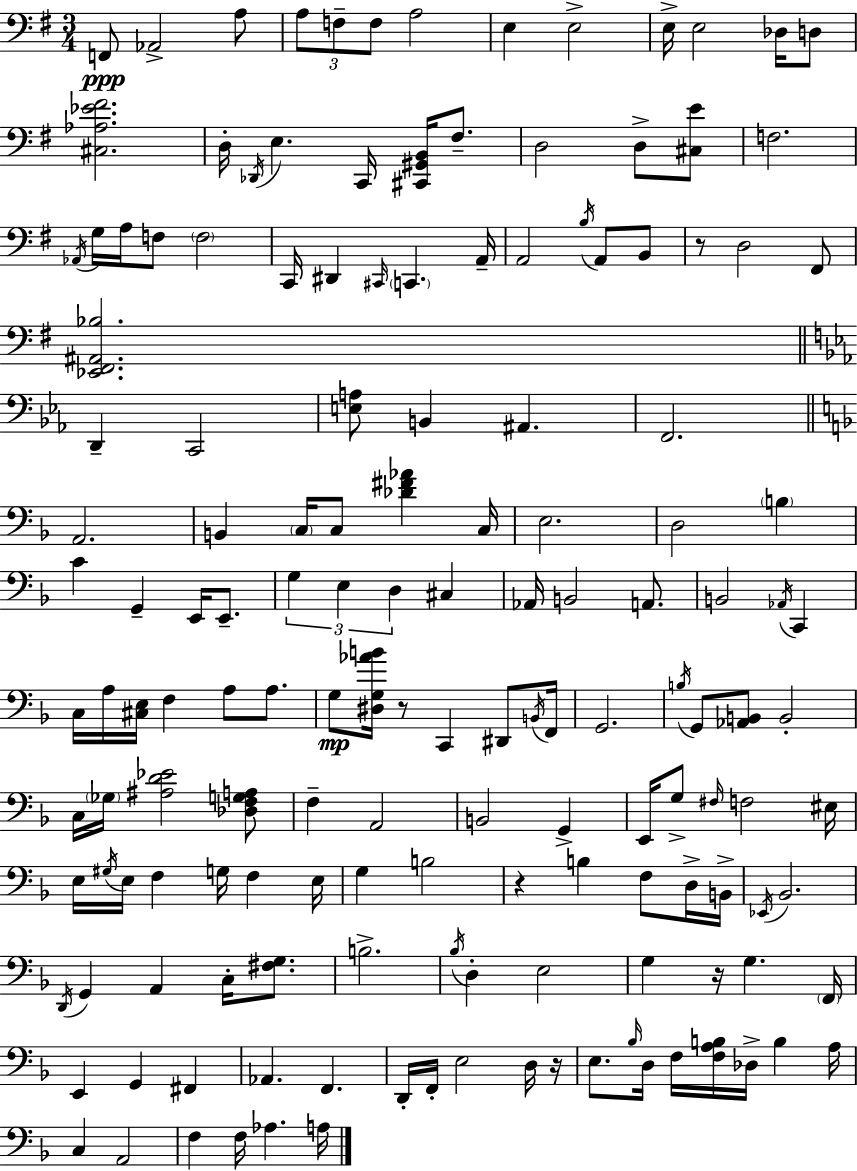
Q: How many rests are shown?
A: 5